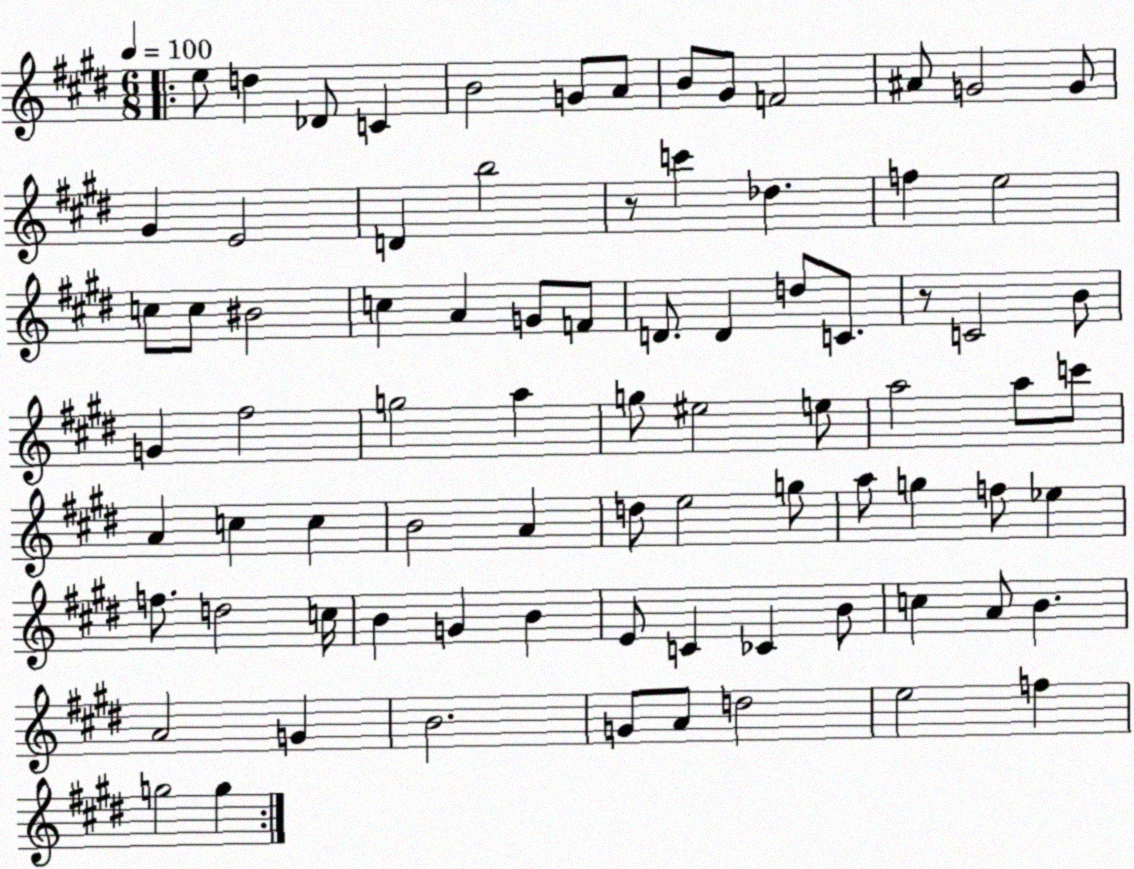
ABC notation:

X:1
T:
M:6/8
L:1/8
Q:1/4=100
K:E
|: e =d2 _D =C2 | B4 =G A | B G =F4 | ^A =G4 =G |
G2 E4 | =D2 b4 | z =c'2 _d3 | =f2 e4 |
=c =c ^B4 | =c2 A2 =G =F | =D3/2 =D2 =d =C3/2 | z =C4 B |
=G2 f4 | =g4 a2 | =g ^e4 =e | a4 a =c' |
A2 =c2 =c2 | B4 A2 | =d e4 =g | a =g2 =f _e2 |
=f3/2 =d4 =c/2 | B2 =G2 B2 | E =C2 _C2 B | =c2 A B3 |
A4 =G2 | B6 | =G A =d4 | e4 =f2 |
=g4 =g2 :|